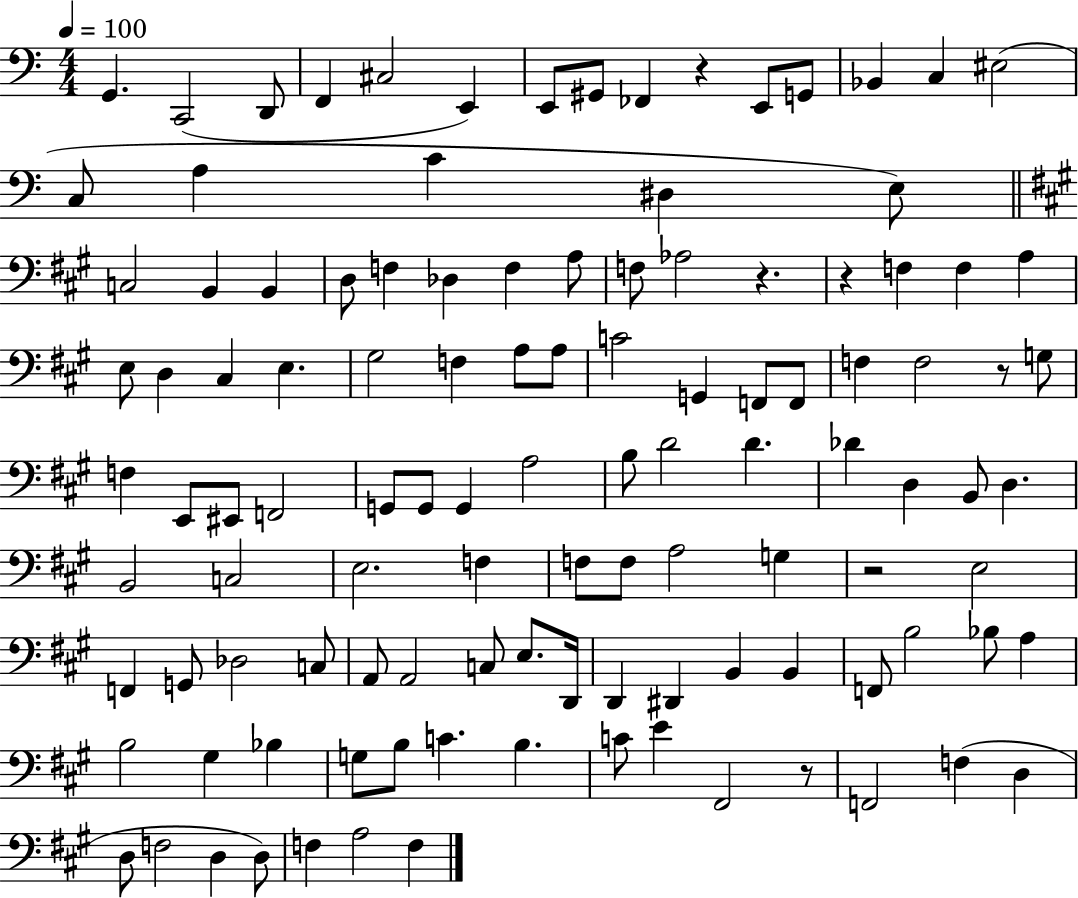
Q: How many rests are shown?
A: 6